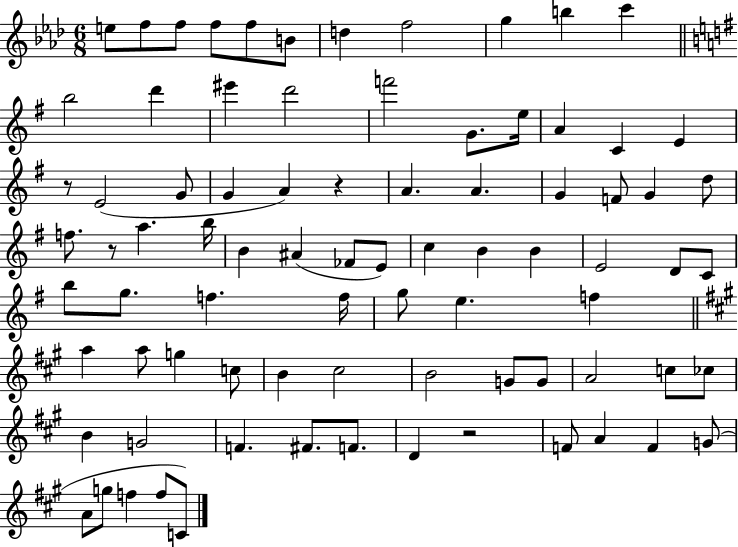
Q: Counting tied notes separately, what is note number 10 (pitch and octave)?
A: B5